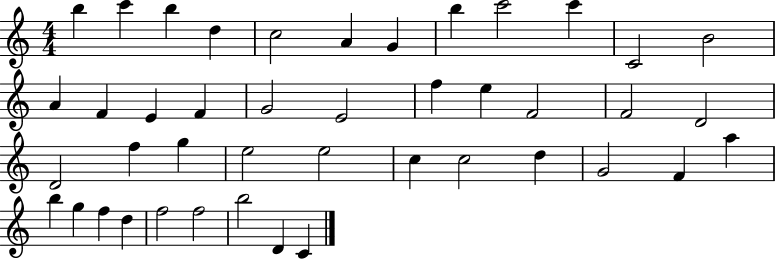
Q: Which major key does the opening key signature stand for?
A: C major